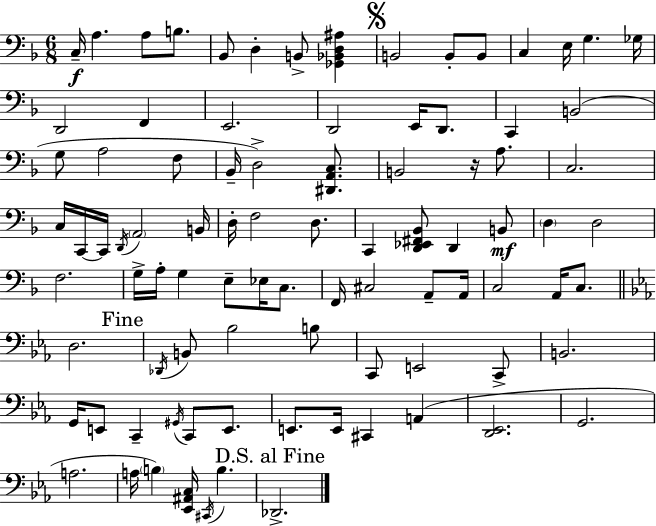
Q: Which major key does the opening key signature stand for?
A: F major